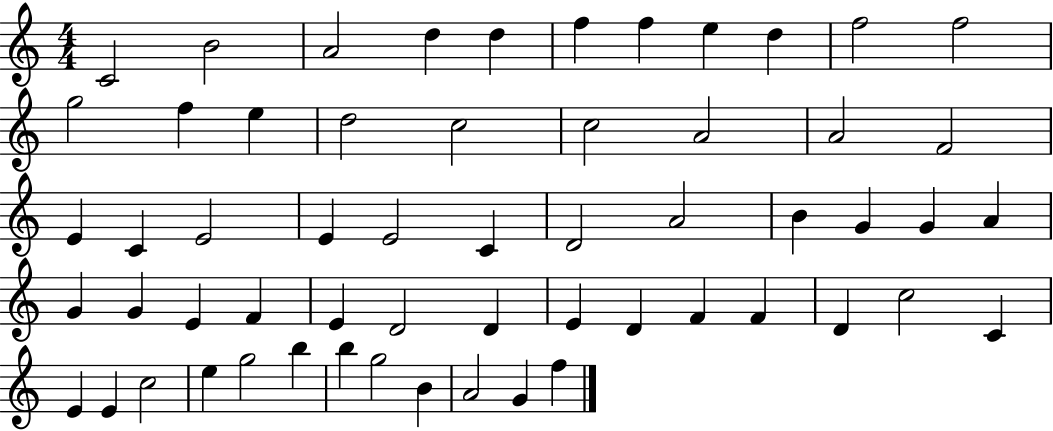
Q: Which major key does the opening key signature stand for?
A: C major